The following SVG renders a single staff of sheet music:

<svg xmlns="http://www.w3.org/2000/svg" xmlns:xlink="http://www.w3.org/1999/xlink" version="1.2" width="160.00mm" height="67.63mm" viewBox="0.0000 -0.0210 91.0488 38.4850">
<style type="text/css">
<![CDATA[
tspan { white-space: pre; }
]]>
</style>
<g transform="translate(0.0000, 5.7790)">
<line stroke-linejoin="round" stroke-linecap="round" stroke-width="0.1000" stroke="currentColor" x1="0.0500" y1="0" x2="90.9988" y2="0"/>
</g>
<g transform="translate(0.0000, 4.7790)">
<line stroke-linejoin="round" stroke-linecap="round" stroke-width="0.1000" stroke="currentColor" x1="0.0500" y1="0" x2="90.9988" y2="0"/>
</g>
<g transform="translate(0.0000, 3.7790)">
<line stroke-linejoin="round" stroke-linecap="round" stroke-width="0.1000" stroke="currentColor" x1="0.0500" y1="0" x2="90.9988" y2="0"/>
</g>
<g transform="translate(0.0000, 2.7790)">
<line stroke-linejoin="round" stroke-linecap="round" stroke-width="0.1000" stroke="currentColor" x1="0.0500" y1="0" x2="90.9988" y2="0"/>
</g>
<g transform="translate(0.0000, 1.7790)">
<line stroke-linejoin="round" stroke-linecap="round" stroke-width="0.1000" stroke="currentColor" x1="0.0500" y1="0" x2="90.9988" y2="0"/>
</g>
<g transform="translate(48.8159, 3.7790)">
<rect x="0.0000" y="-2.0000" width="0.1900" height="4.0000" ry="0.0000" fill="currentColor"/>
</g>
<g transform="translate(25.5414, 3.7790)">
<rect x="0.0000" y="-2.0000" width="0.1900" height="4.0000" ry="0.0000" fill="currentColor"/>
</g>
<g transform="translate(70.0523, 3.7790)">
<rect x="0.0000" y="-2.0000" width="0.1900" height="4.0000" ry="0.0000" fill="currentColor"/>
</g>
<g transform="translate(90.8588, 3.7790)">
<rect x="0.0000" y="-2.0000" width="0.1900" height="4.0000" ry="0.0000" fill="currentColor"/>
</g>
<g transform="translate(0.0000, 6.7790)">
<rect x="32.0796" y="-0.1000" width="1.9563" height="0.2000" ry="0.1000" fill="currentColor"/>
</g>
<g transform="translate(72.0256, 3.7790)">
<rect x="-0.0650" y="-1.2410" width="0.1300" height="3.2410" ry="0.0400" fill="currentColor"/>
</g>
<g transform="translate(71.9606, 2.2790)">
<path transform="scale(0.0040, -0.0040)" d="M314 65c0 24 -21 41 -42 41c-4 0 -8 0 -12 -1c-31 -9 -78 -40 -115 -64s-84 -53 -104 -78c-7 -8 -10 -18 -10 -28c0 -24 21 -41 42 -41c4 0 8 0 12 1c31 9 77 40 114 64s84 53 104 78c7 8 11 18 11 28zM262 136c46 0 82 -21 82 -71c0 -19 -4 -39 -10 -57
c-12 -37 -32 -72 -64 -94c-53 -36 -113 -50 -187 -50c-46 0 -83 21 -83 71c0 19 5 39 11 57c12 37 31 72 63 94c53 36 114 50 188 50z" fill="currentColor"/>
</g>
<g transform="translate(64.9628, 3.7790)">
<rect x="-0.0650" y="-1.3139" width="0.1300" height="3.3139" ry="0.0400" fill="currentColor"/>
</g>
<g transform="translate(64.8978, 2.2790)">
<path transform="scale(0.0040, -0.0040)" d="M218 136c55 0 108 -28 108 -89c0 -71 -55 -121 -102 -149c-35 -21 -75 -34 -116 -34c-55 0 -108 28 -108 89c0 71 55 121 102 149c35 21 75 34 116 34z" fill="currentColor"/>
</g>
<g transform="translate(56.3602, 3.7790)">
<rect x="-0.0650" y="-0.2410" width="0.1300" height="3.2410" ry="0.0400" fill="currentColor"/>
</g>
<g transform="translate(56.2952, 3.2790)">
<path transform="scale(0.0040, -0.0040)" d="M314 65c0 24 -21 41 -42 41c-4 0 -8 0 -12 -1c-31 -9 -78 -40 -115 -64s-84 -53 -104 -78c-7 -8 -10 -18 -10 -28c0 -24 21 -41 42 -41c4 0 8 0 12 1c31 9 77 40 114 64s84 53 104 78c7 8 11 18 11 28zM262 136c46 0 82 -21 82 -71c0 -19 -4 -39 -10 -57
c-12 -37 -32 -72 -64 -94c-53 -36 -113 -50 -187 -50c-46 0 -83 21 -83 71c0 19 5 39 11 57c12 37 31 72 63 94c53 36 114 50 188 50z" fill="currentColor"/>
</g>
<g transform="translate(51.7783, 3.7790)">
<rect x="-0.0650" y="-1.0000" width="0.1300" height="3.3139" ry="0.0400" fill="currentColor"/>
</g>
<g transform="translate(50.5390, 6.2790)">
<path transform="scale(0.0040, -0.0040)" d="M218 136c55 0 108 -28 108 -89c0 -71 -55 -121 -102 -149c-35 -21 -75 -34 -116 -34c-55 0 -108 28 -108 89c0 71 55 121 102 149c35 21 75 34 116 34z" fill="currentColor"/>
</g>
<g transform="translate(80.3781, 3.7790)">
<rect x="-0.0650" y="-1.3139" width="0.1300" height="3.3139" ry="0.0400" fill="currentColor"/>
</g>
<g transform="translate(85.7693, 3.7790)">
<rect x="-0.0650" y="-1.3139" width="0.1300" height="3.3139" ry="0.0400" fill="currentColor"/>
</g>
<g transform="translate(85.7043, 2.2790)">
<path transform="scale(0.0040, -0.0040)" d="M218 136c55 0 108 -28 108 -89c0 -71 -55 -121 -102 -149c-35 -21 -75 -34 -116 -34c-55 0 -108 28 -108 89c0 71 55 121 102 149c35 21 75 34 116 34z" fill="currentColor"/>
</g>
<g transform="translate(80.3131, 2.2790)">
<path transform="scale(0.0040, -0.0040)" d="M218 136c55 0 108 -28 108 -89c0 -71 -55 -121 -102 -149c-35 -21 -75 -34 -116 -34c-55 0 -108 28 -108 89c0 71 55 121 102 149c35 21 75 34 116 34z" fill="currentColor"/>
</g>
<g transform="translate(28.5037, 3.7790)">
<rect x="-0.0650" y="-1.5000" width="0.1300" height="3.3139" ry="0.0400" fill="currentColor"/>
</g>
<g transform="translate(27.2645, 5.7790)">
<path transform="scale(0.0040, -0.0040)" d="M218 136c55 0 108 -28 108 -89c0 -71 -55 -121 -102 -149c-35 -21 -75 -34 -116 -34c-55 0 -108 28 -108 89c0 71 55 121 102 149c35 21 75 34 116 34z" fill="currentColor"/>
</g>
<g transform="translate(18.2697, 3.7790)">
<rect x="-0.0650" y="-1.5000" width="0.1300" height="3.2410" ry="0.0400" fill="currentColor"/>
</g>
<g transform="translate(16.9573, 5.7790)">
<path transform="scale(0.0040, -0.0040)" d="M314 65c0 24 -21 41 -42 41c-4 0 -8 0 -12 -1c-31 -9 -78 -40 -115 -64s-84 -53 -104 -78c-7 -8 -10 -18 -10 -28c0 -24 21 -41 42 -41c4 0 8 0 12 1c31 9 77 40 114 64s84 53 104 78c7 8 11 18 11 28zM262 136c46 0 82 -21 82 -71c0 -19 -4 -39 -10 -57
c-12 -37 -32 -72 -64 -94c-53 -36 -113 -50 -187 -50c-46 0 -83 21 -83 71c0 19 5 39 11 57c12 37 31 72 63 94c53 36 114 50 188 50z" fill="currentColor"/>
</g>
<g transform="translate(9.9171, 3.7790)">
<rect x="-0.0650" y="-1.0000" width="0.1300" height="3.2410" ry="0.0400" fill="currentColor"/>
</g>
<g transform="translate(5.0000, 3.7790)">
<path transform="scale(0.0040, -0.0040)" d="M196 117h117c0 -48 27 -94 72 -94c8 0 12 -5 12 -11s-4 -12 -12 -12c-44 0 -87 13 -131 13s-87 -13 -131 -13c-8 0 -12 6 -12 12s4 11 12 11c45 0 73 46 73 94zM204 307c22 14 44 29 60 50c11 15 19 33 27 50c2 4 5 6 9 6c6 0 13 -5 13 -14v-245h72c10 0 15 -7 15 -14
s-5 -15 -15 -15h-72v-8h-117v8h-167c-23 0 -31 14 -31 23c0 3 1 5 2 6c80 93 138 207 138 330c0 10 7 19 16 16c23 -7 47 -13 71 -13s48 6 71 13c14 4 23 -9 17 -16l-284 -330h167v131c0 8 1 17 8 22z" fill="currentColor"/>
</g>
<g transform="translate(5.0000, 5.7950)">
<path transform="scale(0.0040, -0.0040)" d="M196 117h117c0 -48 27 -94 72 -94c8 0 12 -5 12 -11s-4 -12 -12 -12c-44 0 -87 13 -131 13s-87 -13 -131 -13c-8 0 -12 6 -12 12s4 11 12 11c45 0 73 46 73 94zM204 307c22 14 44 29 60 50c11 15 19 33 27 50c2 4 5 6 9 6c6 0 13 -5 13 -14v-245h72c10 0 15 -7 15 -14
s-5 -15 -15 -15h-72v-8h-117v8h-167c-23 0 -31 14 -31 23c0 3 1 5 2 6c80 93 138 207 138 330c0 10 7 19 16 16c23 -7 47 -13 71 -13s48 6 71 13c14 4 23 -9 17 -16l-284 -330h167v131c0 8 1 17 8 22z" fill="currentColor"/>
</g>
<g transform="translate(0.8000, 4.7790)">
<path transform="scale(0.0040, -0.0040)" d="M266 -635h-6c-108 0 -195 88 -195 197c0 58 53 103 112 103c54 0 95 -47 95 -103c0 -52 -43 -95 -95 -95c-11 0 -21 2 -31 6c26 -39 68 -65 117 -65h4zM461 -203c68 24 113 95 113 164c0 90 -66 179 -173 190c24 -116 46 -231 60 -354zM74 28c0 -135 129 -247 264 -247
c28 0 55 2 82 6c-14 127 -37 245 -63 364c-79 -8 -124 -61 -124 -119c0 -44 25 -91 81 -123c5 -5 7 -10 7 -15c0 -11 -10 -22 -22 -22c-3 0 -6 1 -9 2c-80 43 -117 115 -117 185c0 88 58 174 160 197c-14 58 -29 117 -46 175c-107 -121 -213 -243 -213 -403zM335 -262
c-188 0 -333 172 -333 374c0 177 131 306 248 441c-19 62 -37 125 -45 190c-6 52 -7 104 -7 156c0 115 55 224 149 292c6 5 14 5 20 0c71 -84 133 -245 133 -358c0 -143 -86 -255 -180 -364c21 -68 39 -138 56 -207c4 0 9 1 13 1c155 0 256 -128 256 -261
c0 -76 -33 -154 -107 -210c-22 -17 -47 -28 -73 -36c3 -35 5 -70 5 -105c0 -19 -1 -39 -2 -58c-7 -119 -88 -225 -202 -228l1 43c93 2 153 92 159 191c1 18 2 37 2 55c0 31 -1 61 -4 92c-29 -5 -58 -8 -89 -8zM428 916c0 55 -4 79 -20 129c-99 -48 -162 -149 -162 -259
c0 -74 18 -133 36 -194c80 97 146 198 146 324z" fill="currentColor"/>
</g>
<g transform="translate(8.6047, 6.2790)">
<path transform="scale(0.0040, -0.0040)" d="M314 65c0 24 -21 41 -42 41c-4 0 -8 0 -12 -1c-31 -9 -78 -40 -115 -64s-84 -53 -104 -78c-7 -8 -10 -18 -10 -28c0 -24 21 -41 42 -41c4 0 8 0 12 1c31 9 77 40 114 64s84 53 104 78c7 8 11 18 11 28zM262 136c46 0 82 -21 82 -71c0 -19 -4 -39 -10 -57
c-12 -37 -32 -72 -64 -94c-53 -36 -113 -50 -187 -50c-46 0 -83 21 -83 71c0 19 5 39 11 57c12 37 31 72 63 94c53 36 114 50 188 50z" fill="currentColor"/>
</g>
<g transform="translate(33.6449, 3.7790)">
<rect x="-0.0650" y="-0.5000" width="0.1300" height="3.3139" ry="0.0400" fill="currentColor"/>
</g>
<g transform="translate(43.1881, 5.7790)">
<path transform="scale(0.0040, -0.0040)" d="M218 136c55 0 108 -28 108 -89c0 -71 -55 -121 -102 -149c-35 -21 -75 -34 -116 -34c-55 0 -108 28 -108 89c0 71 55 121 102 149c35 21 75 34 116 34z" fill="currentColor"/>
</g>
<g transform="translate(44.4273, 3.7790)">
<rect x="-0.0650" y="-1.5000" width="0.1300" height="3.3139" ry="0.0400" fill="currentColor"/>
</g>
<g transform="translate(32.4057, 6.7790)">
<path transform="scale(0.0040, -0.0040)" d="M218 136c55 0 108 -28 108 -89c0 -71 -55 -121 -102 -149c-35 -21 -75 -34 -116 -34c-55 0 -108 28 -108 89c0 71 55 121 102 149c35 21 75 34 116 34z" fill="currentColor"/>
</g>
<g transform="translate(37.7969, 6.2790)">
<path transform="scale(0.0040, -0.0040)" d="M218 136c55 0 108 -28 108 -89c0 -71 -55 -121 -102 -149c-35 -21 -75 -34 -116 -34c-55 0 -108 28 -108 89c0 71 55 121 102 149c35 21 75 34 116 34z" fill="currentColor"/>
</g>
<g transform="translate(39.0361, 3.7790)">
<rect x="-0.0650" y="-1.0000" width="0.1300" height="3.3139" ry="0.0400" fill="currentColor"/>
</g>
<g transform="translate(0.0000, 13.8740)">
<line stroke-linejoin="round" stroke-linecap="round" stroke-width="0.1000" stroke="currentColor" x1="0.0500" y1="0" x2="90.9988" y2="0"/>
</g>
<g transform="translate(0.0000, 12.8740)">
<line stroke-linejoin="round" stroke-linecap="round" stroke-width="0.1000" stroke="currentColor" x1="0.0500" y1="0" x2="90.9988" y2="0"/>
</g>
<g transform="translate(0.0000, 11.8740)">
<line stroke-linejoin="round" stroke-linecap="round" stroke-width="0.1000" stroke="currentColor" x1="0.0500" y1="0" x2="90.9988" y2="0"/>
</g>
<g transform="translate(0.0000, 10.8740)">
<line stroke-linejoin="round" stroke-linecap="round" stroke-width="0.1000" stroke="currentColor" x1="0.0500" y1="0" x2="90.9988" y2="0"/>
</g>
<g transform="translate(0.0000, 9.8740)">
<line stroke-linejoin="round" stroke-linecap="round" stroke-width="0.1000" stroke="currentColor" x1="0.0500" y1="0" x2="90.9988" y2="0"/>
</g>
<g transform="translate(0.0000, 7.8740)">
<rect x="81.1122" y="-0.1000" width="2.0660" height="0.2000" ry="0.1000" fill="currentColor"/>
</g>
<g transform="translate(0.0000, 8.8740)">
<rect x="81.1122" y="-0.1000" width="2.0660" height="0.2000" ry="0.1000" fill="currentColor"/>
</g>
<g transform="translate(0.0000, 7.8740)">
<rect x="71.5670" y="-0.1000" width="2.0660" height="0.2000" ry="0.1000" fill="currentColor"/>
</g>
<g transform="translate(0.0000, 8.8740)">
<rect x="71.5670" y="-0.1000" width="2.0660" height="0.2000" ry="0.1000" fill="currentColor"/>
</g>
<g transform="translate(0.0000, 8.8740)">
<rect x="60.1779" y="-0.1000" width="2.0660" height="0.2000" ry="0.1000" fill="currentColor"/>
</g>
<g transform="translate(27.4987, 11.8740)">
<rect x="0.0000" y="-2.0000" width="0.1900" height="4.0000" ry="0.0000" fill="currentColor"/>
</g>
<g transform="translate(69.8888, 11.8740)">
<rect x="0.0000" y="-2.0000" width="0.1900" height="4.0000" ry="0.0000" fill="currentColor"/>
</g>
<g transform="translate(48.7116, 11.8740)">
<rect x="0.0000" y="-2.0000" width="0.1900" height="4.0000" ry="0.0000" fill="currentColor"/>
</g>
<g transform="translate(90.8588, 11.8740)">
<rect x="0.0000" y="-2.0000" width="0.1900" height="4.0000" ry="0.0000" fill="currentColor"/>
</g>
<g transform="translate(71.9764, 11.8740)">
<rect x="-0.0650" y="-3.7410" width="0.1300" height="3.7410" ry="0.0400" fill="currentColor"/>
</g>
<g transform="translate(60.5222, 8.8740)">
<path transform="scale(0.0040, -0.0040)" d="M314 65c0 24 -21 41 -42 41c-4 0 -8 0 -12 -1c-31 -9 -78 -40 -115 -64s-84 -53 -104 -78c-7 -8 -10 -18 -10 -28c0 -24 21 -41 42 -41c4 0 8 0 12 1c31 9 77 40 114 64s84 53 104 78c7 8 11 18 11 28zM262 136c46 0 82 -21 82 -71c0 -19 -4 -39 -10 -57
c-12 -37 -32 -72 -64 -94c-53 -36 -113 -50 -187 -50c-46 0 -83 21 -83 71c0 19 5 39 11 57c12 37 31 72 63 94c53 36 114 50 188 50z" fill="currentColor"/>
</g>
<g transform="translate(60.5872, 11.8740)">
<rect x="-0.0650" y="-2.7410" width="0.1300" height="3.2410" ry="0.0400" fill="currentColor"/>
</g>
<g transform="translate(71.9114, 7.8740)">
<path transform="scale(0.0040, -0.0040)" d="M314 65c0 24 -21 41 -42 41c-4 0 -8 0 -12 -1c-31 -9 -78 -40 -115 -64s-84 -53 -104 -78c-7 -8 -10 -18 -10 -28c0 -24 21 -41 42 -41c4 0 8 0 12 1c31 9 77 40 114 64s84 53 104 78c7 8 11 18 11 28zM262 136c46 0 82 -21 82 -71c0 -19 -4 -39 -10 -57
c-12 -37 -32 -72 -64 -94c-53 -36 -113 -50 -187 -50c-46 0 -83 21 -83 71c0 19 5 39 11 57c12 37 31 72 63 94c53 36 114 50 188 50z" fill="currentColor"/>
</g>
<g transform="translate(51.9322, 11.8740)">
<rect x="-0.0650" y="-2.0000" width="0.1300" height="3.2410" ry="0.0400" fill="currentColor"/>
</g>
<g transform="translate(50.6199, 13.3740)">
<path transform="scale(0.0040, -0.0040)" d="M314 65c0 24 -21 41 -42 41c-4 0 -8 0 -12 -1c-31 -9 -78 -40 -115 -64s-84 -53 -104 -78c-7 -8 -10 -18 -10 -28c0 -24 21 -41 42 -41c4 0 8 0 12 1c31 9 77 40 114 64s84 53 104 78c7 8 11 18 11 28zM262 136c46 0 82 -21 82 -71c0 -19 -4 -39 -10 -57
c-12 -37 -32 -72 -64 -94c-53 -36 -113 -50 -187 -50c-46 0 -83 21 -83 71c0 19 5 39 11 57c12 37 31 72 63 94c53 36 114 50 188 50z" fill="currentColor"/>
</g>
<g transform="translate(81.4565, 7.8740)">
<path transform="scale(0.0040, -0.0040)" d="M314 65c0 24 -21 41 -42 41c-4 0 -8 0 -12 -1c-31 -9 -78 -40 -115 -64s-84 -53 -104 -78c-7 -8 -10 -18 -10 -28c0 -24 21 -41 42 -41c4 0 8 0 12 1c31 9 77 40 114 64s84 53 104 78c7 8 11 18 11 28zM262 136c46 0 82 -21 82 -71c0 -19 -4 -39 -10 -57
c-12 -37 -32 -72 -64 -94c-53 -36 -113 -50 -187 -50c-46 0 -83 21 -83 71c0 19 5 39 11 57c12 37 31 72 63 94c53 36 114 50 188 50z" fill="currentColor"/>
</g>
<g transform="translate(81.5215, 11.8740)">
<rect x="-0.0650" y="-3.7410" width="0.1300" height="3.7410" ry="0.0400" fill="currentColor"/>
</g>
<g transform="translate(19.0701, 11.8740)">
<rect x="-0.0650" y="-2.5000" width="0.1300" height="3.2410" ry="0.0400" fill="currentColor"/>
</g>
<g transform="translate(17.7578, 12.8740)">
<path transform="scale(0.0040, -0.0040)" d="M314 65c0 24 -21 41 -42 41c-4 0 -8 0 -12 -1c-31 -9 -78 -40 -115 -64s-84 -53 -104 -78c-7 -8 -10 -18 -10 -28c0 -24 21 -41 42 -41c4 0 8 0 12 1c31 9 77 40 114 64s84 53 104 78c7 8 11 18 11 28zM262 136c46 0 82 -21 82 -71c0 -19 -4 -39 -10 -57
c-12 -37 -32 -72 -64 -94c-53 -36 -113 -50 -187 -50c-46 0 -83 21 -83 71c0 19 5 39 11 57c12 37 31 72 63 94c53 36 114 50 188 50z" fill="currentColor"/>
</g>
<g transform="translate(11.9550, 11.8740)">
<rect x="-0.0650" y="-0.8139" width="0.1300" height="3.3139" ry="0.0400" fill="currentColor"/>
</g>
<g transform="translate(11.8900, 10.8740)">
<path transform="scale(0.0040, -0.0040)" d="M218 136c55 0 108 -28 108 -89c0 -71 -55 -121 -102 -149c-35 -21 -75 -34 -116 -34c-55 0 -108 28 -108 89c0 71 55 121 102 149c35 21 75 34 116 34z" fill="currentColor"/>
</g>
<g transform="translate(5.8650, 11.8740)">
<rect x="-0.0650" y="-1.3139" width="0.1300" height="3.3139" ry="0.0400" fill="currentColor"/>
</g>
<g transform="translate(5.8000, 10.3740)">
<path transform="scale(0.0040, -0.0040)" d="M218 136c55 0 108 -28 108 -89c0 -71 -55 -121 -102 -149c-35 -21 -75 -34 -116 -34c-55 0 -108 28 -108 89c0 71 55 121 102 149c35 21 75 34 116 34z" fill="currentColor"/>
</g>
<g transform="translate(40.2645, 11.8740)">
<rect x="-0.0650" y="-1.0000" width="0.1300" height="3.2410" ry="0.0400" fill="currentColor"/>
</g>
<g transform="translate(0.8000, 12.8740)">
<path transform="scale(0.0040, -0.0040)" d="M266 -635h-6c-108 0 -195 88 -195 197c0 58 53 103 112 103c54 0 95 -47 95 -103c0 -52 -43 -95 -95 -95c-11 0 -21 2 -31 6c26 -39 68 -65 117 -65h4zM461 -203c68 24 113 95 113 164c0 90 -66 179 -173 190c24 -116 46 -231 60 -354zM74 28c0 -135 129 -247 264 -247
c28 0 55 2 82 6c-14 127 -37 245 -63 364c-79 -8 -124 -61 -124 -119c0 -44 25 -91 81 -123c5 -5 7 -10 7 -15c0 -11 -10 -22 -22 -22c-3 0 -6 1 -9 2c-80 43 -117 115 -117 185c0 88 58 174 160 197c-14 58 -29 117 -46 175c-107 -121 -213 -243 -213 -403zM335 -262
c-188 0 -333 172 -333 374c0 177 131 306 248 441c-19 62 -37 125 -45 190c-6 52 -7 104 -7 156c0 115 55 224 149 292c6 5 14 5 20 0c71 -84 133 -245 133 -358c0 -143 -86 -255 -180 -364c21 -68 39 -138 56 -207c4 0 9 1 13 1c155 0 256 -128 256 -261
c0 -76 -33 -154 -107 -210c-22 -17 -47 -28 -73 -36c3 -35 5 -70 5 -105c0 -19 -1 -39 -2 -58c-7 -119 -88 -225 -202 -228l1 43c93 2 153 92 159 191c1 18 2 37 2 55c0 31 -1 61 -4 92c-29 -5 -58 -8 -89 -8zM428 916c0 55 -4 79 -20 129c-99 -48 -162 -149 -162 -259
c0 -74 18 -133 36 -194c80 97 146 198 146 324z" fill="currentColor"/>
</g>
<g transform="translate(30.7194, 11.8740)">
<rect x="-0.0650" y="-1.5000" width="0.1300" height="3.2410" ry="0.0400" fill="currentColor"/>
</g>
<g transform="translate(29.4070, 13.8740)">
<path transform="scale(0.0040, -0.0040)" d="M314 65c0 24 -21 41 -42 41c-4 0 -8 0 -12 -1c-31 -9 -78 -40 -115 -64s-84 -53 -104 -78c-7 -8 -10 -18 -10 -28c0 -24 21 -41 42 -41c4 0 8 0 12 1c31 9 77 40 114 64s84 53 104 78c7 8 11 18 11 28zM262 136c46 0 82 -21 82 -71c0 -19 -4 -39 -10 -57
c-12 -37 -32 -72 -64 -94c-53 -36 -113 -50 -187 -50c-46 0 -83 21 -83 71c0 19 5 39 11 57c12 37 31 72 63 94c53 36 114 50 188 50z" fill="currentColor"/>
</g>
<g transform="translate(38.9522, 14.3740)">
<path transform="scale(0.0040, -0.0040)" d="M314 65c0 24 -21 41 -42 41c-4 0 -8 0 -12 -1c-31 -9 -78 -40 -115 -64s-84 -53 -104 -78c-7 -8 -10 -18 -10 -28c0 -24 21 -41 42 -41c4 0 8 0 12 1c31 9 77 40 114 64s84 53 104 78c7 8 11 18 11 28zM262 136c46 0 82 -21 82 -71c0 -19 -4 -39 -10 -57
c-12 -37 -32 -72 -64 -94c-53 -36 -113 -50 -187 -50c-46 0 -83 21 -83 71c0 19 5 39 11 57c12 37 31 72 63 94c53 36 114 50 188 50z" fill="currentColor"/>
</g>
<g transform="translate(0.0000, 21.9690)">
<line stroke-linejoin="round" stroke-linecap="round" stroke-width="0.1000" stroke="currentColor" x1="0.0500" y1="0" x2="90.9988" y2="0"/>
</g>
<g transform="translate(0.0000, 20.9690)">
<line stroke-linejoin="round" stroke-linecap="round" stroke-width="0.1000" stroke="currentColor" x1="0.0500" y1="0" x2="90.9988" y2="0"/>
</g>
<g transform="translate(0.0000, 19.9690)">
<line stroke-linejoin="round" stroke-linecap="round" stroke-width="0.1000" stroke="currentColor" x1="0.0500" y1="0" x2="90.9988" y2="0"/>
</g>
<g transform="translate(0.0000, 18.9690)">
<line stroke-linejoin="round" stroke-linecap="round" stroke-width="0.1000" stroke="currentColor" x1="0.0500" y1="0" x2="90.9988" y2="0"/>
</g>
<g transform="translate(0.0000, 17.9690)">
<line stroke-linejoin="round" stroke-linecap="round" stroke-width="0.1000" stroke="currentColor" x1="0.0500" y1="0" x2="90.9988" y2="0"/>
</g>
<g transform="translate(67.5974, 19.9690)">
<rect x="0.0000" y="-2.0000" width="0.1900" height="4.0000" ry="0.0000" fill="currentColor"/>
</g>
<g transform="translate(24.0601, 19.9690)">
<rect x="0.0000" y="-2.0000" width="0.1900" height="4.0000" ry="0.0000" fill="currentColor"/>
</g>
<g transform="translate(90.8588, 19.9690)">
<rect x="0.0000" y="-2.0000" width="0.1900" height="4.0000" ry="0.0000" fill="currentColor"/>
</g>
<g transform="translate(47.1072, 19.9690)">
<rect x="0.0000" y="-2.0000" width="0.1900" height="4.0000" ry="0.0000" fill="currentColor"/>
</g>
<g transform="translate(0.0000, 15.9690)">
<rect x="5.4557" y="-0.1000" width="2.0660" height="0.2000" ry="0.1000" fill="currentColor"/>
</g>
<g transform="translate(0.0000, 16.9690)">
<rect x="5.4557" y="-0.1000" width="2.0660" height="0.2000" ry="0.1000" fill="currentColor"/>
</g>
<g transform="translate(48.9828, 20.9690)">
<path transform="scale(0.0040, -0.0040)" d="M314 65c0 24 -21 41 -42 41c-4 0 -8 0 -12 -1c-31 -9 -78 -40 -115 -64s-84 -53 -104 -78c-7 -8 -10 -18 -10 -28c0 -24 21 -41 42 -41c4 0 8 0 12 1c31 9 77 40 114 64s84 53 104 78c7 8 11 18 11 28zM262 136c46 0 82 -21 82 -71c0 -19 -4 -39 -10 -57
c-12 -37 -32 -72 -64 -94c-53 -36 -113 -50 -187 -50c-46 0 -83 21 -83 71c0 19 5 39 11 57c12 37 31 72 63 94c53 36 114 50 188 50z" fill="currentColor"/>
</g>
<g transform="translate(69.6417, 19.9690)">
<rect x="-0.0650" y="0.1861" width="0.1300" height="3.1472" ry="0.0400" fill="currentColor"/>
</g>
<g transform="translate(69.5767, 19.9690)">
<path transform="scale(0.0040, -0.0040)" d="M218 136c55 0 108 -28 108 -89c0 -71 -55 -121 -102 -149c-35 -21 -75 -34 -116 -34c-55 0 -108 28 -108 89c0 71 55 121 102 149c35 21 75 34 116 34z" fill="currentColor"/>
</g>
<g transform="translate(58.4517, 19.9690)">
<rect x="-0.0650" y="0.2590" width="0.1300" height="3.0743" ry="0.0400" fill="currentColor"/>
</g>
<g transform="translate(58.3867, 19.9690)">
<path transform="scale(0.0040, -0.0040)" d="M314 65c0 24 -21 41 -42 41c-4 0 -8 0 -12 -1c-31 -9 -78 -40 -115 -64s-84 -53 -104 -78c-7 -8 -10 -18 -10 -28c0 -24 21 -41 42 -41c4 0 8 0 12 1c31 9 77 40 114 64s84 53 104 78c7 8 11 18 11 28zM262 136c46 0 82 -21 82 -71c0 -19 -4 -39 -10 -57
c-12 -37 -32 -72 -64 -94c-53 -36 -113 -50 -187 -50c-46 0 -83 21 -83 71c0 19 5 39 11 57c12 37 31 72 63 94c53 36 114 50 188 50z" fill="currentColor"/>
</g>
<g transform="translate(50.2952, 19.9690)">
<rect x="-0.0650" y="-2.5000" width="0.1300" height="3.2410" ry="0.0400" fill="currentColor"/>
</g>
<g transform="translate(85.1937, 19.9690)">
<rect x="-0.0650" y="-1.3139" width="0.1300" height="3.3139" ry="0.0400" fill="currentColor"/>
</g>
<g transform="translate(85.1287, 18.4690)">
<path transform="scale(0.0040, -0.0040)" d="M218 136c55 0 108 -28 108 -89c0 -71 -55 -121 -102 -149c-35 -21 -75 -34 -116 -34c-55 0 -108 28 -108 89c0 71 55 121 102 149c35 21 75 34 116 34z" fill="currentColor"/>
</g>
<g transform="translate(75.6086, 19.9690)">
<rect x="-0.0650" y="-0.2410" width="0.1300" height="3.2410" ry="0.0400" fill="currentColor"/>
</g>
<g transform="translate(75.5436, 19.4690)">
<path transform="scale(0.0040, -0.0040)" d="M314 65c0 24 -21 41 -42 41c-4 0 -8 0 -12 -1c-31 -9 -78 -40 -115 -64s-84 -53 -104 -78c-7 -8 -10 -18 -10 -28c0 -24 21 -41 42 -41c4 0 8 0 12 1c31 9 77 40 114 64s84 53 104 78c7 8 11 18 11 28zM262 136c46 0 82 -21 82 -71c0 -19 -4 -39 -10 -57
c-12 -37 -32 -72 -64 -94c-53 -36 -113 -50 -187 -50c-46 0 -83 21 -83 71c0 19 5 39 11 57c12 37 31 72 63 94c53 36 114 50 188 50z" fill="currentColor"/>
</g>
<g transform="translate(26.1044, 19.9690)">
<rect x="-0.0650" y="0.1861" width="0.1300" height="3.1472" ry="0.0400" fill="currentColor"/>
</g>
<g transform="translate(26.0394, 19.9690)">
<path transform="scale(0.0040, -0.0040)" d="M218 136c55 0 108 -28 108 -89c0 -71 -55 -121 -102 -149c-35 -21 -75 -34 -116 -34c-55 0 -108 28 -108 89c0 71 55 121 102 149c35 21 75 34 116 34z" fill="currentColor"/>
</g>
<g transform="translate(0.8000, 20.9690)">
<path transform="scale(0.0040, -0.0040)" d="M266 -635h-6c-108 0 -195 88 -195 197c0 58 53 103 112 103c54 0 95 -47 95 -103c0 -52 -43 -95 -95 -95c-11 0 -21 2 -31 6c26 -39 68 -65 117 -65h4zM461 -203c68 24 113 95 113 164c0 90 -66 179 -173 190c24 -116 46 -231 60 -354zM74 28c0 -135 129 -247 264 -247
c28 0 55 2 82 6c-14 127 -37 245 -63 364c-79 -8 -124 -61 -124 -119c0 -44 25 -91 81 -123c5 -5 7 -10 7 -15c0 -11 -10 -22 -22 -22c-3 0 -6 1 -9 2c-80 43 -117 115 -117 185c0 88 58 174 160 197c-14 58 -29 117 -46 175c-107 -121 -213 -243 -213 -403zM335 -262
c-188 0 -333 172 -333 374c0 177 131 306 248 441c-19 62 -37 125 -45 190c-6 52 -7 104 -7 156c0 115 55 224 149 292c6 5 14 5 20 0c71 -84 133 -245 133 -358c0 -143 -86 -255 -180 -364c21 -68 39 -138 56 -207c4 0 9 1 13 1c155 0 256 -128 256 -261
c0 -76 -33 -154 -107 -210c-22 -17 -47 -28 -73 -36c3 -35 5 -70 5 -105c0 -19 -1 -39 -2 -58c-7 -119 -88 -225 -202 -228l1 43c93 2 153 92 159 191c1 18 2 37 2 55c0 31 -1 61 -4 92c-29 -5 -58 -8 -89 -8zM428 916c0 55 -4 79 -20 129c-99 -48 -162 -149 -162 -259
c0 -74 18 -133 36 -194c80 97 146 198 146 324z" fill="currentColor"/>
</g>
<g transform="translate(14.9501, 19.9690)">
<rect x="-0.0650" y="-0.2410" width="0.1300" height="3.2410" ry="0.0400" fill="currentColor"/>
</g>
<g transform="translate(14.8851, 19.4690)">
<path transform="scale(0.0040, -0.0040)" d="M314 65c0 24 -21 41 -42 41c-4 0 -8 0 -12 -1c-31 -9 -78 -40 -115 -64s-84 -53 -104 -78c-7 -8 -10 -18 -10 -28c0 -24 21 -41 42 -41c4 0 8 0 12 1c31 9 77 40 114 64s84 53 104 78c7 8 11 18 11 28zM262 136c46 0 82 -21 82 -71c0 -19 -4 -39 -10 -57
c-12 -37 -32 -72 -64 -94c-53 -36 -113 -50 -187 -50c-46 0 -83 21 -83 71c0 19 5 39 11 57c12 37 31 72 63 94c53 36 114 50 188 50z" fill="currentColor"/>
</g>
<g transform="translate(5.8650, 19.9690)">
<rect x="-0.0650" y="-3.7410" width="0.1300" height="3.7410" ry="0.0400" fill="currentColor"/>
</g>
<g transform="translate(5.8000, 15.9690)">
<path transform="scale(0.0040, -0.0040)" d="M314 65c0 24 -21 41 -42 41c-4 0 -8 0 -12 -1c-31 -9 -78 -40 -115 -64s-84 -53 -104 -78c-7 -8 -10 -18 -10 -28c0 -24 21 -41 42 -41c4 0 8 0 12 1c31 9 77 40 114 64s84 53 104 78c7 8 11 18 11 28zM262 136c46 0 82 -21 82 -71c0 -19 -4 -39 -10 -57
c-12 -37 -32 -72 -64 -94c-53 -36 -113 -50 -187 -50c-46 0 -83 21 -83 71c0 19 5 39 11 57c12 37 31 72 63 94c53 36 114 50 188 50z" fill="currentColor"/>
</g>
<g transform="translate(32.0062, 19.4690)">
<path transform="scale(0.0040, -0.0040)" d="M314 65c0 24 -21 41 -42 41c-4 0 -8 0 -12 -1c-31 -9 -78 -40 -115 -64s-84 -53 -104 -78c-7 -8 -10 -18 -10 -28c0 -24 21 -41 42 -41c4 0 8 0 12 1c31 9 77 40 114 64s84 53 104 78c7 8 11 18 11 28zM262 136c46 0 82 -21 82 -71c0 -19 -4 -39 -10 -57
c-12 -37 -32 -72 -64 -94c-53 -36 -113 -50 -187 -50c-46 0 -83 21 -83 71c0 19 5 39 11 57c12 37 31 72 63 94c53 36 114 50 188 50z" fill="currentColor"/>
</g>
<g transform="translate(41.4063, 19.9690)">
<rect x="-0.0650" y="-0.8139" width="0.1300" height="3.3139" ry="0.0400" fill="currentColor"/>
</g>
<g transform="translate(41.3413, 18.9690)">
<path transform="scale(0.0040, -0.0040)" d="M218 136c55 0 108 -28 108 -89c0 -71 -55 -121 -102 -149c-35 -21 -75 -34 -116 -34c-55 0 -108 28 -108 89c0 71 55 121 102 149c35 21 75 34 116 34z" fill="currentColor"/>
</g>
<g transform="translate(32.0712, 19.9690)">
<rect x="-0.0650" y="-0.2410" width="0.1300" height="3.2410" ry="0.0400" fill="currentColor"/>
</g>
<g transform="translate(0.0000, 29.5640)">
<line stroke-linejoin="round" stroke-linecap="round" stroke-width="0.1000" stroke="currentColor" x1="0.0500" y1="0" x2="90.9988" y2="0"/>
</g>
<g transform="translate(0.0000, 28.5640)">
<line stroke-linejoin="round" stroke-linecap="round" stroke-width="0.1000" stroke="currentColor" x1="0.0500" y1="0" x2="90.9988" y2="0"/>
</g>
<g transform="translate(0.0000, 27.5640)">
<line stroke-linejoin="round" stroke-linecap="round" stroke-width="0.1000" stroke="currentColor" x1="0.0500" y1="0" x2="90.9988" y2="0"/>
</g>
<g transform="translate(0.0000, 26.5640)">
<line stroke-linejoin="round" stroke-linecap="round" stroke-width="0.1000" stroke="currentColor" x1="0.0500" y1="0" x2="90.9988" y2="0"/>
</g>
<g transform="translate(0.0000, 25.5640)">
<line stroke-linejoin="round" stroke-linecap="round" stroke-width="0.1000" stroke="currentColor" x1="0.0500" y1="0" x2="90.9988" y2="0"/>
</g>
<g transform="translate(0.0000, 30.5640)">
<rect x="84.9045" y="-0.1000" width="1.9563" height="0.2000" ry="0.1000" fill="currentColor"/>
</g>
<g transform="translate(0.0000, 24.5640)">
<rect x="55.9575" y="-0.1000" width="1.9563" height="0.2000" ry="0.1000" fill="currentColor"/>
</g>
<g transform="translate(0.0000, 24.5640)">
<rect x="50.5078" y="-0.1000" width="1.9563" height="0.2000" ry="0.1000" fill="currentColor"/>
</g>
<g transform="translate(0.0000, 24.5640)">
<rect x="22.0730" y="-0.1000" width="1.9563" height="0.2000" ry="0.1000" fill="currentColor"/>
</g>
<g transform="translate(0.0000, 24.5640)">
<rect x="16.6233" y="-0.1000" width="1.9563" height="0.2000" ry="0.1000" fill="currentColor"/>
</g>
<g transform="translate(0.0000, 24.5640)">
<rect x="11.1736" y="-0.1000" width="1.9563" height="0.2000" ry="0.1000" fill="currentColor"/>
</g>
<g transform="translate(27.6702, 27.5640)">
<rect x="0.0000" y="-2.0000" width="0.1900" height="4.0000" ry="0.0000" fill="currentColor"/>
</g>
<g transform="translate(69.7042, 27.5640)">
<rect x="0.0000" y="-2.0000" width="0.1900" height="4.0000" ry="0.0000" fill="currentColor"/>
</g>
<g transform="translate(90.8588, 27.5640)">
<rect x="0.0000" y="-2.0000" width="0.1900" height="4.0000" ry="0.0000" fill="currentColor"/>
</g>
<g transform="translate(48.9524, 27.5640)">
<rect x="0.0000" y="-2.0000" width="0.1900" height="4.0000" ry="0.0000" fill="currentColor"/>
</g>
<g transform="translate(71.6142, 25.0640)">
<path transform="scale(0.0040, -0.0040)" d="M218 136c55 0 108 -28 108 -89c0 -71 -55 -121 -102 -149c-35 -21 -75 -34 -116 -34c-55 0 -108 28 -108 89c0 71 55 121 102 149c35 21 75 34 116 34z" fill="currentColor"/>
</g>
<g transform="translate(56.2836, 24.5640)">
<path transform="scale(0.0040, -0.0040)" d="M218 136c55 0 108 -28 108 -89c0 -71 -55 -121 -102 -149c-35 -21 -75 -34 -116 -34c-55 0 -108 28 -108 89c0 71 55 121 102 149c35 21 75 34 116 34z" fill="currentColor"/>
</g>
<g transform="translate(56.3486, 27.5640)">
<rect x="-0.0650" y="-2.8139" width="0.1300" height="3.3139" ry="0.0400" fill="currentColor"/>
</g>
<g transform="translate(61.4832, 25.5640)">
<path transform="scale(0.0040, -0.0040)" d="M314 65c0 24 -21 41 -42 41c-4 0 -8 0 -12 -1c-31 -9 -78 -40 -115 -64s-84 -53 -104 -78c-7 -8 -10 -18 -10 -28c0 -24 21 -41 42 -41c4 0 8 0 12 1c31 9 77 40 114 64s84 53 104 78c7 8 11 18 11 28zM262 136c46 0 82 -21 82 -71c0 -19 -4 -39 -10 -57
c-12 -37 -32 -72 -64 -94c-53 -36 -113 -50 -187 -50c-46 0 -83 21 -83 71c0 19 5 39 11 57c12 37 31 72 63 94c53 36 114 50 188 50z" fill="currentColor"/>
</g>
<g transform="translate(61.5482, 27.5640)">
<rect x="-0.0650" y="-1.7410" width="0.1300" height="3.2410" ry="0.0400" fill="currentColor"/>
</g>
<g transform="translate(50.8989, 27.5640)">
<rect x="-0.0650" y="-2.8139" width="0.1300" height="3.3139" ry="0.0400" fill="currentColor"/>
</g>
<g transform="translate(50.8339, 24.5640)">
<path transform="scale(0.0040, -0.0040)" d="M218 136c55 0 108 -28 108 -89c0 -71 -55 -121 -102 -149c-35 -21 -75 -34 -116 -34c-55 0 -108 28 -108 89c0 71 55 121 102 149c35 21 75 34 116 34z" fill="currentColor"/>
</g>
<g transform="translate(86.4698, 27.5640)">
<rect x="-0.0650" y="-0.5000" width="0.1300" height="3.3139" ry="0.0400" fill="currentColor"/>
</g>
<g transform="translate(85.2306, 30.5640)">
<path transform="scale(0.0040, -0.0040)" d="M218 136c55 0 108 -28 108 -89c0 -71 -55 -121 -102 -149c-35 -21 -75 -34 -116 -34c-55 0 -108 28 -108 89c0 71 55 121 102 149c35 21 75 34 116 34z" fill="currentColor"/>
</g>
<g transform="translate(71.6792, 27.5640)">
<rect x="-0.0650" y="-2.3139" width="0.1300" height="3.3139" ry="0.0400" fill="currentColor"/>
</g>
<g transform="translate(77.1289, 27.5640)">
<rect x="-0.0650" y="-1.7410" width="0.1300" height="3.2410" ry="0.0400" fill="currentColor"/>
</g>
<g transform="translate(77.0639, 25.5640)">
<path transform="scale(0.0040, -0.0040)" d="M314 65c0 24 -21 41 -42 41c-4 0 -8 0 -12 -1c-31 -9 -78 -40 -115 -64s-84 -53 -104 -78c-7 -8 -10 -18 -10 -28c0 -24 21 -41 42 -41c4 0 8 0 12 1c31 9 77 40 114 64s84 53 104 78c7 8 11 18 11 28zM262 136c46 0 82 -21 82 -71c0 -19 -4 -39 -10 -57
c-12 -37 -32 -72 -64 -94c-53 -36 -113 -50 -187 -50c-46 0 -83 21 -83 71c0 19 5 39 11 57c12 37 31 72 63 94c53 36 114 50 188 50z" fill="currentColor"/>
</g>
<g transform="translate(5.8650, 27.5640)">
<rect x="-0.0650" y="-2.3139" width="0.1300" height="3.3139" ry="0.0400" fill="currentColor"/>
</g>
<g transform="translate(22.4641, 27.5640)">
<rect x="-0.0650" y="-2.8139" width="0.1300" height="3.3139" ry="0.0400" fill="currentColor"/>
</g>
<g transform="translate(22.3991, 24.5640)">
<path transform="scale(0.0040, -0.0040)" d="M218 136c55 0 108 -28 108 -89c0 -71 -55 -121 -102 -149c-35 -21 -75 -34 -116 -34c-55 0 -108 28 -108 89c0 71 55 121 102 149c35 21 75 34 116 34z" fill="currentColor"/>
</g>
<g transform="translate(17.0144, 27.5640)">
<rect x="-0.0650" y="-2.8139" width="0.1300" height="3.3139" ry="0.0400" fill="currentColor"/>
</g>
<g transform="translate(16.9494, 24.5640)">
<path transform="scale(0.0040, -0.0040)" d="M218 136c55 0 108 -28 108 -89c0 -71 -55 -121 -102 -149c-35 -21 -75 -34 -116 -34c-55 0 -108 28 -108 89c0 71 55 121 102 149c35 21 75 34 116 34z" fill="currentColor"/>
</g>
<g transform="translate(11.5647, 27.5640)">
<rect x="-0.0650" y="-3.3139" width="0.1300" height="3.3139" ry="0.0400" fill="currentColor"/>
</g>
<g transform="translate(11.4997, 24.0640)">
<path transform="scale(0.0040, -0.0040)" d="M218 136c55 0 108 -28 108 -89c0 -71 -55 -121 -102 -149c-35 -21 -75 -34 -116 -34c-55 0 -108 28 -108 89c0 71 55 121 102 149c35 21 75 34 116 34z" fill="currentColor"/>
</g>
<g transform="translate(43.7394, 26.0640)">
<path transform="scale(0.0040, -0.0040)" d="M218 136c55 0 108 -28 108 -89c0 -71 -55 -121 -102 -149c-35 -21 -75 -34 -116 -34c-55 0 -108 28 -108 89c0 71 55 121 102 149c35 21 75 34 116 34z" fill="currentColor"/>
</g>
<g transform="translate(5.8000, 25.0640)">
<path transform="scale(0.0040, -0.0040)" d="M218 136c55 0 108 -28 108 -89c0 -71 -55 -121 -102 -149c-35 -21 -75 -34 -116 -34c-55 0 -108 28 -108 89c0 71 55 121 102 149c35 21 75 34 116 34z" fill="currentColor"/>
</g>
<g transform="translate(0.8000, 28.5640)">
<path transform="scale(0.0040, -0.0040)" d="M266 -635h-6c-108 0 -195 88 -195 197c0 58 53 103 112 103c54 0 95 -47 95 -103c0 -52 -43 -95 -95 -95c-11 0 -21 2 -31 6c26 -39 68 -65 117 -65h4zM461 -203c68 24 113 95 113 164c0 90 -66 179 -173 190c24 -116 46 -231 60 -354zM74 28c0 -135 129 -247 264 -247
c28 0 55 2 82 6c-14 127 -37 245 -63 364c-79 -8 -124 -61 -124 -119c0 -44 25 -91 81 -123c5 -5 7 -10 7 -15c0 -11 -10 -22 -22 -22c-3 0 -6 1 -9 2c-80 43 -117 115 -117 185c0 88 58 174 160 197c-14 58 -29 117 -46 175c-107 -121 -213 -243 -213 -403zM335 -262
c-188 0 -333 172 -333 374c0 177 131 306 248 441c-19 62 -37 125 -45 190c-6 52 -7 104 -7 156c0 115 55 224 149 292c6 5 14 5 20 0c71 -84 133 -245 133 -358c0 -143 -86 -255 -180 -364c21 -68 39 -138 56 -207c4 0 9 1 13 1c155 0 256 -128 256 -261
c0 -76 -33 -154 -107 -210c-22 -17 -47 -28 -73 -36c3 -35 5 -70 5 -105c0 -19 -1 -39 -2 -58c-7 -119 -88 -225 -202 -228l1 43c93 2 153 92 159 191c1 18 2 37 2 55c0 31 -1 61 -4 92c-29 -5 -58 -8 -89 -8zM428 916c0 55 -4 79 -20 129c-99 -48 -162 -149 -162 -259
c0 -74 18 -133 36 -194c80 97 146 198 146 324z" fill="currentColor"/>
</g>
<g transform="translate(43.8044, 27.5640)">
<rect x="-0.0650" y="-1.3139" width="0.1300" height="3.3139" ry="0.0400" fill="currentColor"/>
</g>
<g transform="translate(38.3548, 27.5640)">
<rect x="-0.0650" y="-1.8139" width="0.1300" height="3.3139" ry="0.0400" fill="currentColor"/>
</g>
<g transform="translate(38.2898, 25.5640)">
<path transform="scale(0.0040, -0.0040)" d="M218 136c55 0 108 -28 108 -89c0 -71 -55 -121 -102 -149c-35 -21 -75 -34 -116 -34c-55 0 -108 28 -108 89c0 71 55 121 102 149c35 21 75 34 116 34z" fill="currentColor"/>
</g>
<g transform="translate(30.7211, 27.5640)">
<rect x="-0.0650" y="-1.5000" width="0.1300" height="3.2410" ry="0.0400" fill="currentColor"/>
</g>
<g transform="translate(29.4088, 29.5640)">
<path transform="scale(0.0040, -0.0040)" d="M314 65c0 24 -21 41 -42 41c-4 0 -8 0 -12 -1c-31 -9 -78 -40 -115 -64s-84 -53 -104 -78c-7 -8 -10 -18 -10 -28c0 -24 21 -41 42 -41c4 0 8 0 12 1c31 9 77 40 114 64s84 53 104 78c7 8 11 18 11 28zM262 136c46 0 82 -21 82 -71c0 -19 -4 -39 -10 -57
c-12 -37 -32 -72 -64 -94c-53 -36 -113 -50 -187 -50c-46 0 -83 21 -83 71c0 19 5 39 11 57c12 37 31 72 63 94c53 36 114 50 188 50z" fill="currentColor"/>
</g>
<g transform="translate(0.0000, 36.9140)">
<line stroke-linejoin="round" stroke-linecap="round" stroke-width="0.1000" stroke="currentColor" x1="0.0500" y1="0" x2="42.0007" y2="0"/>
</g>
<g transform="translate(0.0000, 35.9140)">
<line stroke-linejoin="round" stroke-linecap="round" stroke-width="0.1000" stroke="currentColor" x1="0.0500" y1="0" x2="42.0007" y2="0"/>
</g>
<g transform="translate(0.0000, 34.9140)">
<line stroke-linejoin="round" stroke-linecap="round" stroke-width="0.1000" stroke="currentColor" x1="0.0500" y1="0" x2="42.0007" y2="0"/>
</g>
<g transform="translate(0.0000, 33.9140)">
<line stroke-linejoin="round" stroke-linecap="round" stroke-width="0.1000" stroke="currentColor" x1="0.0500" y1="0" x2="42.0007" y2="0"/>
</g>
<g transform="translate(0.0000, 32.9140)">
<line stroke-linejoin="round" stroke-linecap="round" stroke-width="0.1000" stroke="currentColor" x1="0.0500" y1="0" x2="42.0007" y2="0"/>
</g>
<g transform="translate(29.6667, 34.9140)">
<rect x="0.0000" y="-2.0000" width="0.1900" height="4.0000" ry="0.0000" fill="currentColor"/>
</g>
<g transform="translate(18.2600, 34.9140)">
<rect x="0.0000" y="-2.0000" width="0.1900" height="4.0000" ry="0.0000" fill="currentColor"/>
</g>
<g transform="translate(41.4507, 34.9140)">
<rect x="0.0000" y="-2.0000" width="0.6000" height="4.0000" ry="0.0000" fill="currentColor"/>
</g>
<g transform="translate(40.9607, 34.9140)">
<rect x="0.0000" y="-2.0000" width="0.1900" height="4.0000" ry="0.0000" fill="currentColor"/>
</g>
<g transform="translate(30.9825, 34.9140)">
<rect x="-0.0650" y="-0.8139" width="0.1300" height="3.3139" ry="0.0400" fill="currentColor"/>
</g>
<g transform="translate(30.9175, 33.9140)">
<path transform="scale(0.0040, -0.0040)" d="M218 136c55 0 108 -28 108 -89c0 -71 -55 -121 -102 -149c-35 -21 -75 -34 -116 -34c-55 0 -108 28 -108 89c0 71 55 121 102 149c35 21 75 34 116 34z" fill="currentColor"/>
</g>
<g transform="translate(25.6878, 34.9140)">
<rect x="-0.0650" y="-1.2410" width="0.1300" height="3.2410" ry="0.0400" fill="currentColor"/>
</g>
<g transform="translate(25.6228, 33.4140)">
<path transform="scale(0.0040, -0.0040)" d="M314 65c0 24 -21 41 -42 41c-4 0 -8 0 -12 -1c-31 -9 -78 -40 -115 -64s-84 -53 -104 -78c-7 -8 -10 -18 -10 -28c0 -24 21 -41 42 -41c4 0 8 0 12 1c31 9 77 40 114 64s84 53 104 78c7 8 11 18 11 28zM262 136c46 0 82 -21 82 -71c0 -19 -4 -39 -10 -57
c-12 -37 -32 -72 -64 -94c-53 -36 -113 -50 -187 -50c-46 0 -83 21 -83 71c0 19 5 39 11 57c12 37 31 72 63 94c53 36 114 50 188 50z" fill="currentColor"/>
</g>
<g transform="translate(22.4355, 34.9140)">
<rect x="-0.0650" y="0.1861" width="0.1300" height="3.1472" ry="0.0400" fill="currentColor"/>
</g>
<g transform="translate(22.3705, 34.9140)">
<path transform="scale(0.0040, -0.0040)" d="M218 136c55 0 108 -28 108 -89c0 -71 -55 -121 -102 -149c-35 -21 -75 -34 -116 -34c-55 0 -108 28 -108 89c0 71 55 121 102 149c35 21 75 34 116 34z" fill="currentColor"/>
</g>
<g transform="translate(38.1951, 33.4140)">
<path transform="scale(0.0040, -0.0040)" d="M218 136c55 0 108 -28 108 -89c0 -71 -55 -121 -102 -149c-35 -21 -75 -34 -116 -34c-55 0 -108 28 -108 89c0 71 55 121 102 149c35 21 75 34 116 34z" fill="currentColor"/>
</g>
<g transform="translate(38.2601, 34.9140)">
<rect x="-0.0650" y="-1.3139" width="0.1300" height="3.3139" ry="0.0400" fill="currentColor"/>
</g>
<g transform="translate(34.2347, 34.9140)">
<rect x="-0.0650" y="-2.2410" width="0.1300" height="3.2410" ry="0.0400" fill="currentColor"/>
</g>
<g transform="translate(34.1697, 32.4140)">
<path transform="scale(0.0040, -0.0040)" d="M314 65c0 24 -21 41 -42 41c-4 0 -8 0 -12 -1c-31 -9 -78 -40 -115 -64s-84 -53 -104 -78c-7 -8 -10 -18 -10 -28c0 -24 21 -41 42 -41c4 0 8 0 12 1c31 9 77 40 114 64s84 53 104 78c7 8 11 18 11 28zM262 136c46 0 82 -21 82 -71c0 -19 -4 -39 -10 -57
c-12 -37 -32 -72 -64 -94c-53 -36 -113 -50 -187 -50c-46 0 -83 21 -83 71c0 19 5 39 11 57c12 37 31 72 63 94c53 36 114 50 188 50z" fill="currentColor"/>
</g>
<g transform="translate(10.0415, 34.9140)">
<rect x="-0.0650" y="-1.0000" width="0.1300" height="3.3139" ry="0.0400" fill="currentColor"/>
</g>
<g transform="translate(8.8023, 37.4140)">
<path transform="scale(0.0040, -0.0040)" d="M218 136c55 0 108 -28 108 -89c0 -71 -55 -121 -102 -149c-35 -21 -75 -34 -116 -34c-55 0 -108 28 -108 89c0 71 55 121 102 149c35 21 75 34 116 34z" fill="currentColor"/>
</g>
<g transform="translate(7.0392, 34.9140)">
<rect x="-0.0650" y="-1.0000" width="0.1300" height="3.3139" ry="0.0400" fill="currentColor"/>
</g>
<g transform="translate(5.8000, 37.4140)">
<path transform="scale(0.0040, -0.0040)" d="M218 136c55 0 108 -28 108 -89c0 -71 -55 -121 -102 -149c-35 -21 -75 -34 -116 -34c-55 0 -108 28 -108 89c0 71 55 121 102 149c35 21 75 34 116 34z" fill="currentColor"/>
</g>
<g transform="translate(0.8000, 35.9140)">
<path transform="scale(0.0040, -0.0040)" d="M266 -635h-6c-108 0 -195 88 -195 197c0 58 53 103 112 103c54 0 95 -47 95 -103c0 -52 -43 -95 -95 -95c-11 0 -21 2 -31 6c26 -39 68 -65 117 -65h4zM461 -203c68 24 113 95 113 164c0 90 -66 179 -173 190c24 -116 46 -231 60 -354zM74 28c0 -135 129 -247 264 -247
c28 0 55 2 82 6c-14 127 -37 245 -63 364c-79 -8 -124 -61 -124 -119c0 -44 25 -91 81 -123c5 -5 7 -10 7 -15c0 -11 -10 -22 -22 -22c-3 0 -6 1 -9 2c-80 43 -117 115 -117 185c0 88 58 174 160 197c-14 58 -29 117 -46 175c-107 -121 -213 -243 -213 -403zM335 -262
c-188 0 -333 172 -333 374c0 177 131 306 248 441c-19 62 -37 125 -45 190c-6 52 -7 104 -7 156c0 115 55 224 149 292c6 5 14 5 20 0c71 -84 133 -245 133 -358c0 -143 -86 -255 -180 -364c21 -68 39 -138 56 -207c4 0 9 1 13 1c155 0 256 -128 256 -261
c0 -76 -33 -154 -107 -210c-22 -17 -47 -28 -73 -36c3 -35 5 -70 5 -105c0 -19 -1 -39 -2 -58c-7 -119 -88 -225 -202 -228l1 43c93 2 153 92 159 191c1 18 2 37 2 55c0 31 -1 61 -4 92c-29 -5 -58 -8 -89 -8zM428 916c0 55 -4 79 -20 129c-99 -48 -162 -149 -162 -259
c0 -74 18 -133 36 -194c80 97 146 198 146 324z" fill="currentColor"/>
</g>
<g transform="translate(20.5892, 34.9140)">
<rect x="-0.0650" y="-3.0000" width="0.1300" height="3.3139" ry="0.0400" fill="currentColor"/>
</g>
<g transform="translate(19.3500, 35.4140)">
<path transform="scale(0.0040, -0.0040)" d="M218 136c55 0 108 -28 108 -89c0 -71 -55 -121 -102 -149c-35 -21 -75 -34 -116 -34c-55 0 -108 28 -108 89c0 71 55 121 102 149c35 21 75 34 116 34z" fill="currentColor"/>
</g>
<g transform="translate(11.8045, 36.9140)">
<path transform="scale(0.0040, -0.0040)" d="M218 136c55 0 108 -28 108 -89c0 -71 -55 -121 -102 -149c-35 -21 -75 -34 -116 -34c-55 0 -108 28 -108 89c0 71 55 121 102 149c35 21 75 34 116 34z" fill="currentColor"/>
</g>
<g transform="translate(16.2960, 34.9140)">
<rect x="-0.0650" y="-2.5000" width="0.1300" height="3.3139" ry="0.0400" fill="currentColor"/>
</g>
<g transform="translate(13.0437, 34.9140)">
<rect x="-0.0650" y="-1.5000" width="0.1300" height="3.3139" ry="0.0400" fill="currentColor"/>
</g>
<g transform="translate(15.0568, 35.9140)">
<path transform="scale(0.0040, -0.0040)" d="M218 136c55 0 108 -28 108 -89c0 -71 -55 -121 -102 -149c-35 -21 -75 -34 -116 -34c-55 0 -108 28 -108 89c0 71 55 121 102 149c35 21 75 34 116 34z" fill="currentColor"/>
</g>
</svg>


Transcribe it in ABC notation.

X:1
T:
M:4/4
L:1/8
K:C
D4 E4 | E2 C2 D2 E2 | D2 c4 e2 | e4 e2 e2 |
e2 d2 G4 | E4 D4 | F4 a4 | c'4 c'4 |
c'4 c4 | B2 c4 d2 | G4 B4 | B2 c4 e2 |
g2 b2 a2 a2 | E4 f2 e2 | a2 a2 f4 | g2 f4 C2 |
D2 D2 E2 G2 | A2 B2 e4 | d2 g4 e2 |]